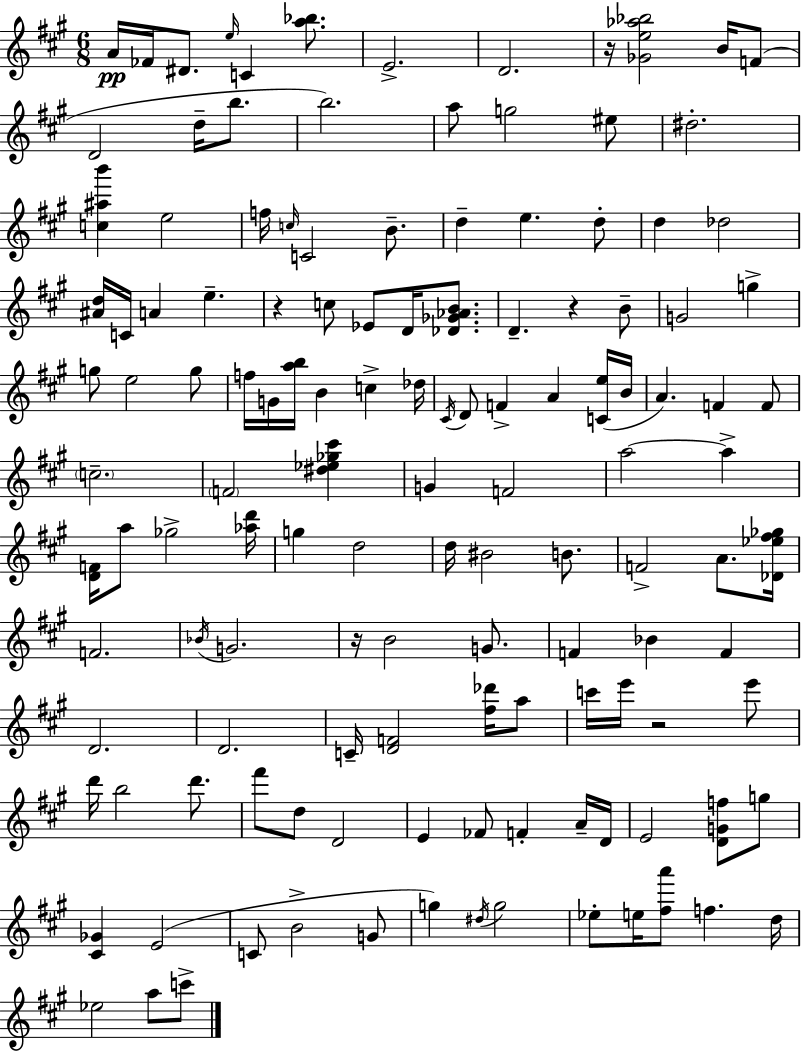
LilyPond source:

{
  \clef treble
  \numericTimeSignature
  \time 6/8
  \key a \major
  a'16\pp fes'16 dis'8. \grace { e''16 } c'4 <a'' bes''>8. | e'2.-> | d'2. | r16 <ges' e'' aes'' bes''>2 b'16 f'8( | \break d'2 d''16-- b''8. | b''2.) | a''8 g''2 eis''8 | dis''2.-. | \break <c'' ais'' b'''>4 e''2 | f''16 \grace { c''16 } c'2 b'8.-- | d''4-- e''4. d''8-. | d''4 des''2 | \break <ais' d''>16 c'16 a'4 e''4.-- | r4 c''8 ees'8 d'16 <des' ges' aes' b'>8. | d'4.-- r4 b'8-- | g'2 g''4-> | \break g''8 e''2 g''8 | f''16 g'16 <a'' b''>16 b'4 c''4-> des''16 | \acciaccatura { cis'16 } d'8 f'4-> a'4 <c' e''>16( b'16 | a'4.) f'4 f'8 | \break \parenthesize c''2.-- | \parenthesize f'2 <dis'' ees'' ges'' cis'''>4 | g'4 f'2 | a''2~ a''4-> | \break <d' f'>16 a''8 ges''2-> <aes'' d'''>16 | g''4 d''2 | d''16 bis'2 b'8. | f'2-> a'8. <des' ees'' fis'' ges''>16 | \break f'2. | \acciaccatura { bes'16 } g'2. | r16 b'2 g'8. | f'4 bes'4 f'4 | \break d'2. | d'2. | c'16-- <d' f'>2 <fis'' des'''>16 a''8 | c'''16 e'''16 r2 e'''8 | \break d'''16 b''2 d'''8. | fis'''8 d''8 d'2 | e'4 fes'8 f'4-. a'16-- d'16 | e'2 <d' g' f''>8 g''8 | \break <cis' ges'>4 e'2( | c'8 b'2-> g'8 | g''4) \acciaccatura { dis''16 } g''2 | ees''8-. e''16 <fis'' a'''>8 f''4. d''16 | \break ees''2 a''8 c'''8-> | \bar "|."
}